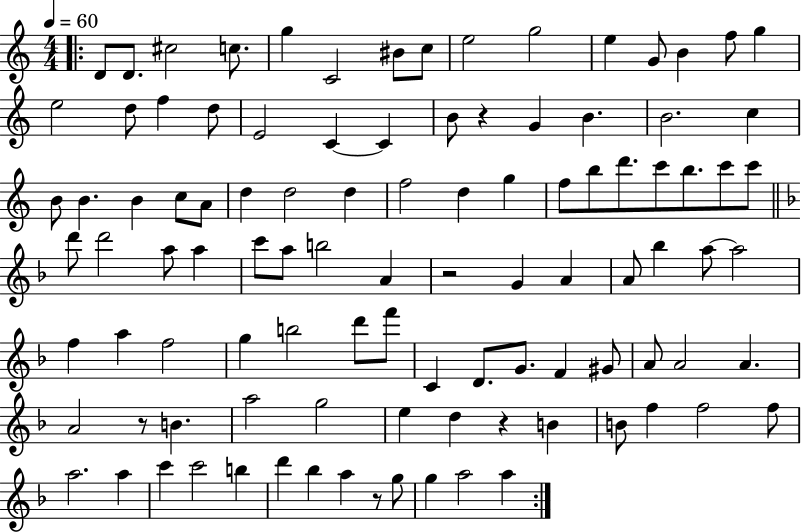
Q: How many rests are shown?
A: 5